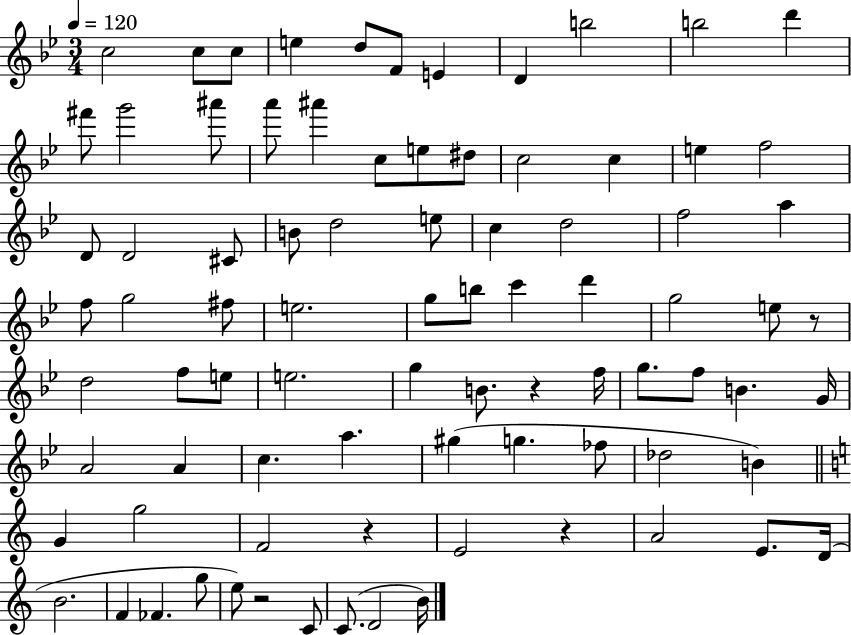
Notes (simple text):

C5/h C5/e C5/e E5/q D5/e F4/e E4/q D4/q B5/h B5/h D6/q F#6/e G6/h A#6/e A6/e A#6/q C5/e E5/e D#5/e C5/h C5/q E5/q F5/h D4/e D4/h C#4/e B4/e D5/h E5/e C5/q D5/h F5/h A5/q F5/e G5/h F#5/e E5/h. G5/e B5/e C6/q D6/q G5/h E5/e R/e D5/h F5/e E5/e E5/h. G5/q B4/e. R/q F5/s G5/e. F5/e B4/q. G4/s A4/h A4/q C5/q. A5/q. G#5/q G5/q. Fb5/e Db5/h B4/q G4/q G5/h F4/h R/q E4/h R/q A4/h E4/e. D4/s B4/h. F4/q Fb4/q. G5/e E5/e R/h C4/e C4/e. D4/h B4/s